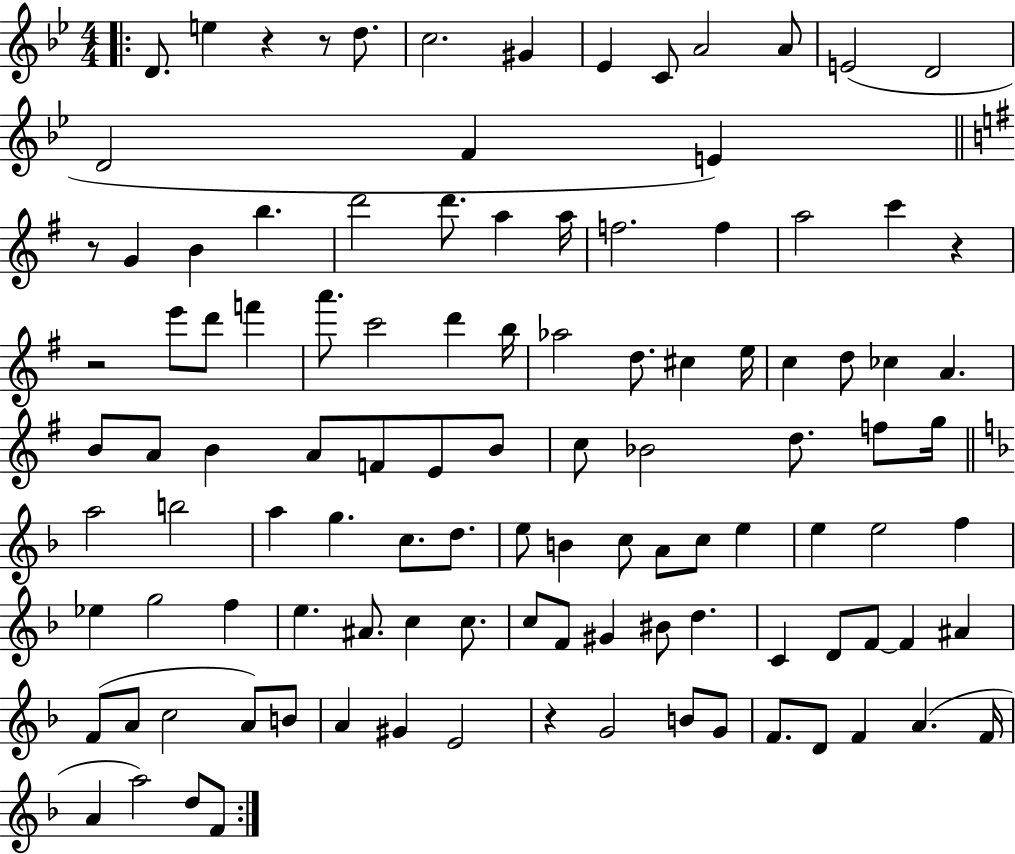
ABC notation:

X:1
T:
M:4/4
L:1/8
K:Bb
|: D3/2 =e2 z2 z d3/2 | c6 ^G2 | E2 C A4 A | (=E4 D4 |
D4 F2 =E2) ||
K:Em
z G2 B2 b3 | d'4 d'3/2 a2 a/2 | =f6 =f2 | a4 c'2 z2 |
z4 e' d' =f'2 | a'3/2 c'4 d'2 b/2 | _a4 d3/2 ^c2 e/2 | c2 d _c2 A3 |
B A B2 A =F E B | c _B4 d3/2 =f g/2 ||
K:F
a4 =b4 | a2 g3 c3/2 d3/2 | e =B2 c A c e2 | e2 e4 f2 |
_e2 g4 f2 | e3 ^A3/2 c2 c3/2 | c F ^G2 ^B d3 | C2 D F- F2 ^A2 |
(F A c4 A) =B | A2 ^G2 E4 | z2 G4 =B G | F3/2 D F2 (A3 F/2 |
A2 a4) d F :|